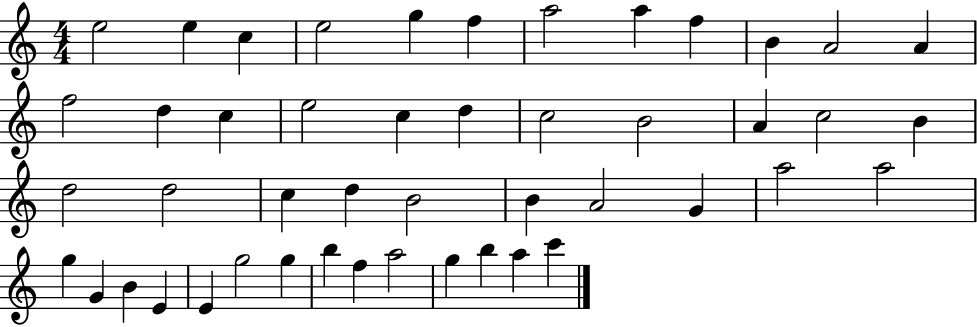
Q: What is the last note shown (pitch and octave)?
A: C6